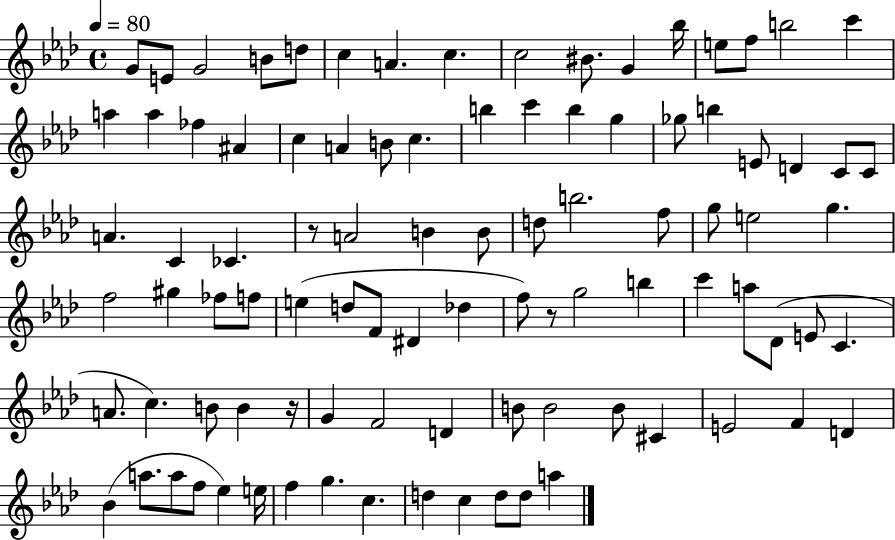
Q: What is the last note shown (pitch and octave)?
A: A5